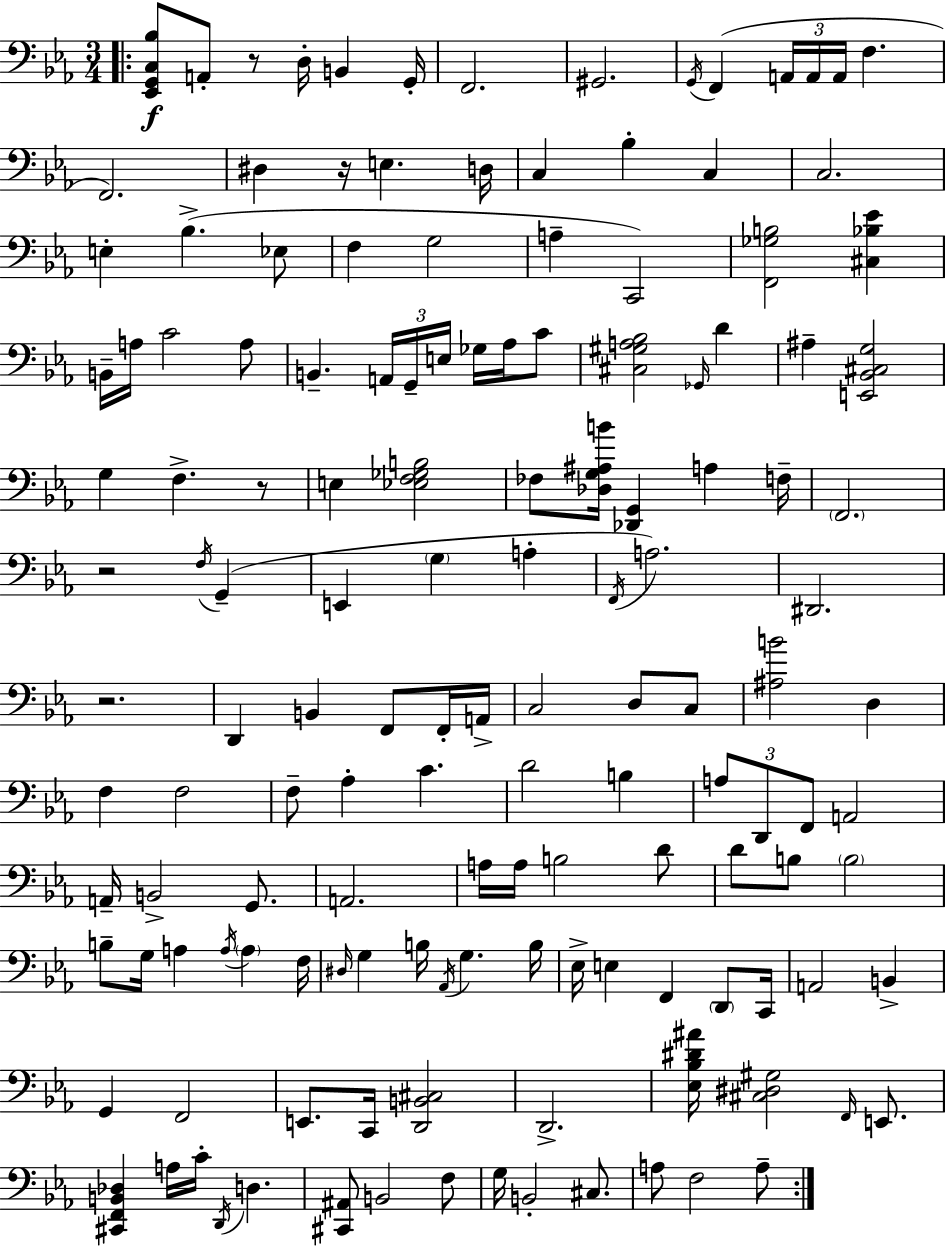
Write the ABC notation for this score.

X:1
T:
M:3/4
L:1/8
K:Cm clef=bass
|: !f![E,,G,,C,B,] .=A,, z .D,/2 =B,,2 .G,,/2 | F,,6 | ^G,,6 | {/G,,/2} (F,,2 (3=A,,/2 =A,,/2 =A,,/2 F,3 |
F,,6) | ^D,2 z/2 =E,3 =D,/2 | C,2 .B,2 C,2 | C,6 |
.=E,2 (!accent!B,3 _E, | F,2 G,4 | !tenuto!=A,2 C,,4) | [F,,_G,=B,]4 [^C,_B,E]2 |
!tenuto!=B,,/2 =A,/2 C4 =A, | !tenuto!=B,,3 (3=A,,/2 !tenuto!G,,/2 =E,/2 _G,/2 _A,/2 C | [^C,^G,=A,B,]4 {_G,,/2} D2 | !tenuto!^A,2 [=E,,B,,^C,G,]4 |
G,2 !accent!F,3 z | =E,2 [_E,F,_G,=B,]4 | _F, [_D,G,^A,=B]/2 [_D,,G,,]2 =A,2 !tenuto!=F,/2 | F,,6 |
z4 {/F,/2} (!tenuto!G,,2 | =E,,2 G,2 .=A,2 | {/F,,/2} =A,6) | ^D,,6 |
z6 | D,,2 =B,,2 F,, .F,,/2 !accent!=A,,/2 | C,4 D, C, | [^A,=B]4 D,2 |
F,2 F,4 | !tenuto!F, .A,2 C3 | D4 =B,2 | (3=A, D,, F,, =A,,4 |
!tenuto!=A,,/2 !accent!=B,,4 G,,3/2 | =A,,6 | =A,/2 =A,/2 =B,4 D | D =B, =B,4 |
!tenuto!=B, G,/2 =A,2 {/=A,/2} =A,2 F,/2 | {^D,/2} G,2 =B,/2 {/A,,/2} G,3 =B,/2 | !accent!E,/2 =E,2 F,,2 D,, C,,/2 | =A,,4 !accent!=B,,2 |
G,,2 F,,4 | =E,,3/2 C,,/2 [D,,=B,,^C,]4 | !accent!D,,6 | [E,B,^D^A]/2 [^C,^D,^G,]4 {F,,/2} =E,,3/2 |
[^C,,F,,=B,,_D,]2 =A,/2 .=C/2 {/=D,,/2} =D,3 | [^C,,^A,,] =B,,4 F, | G,/2 .=B,,4 ^C,3/2 | =A, F,4 !tenuto!=A, :|